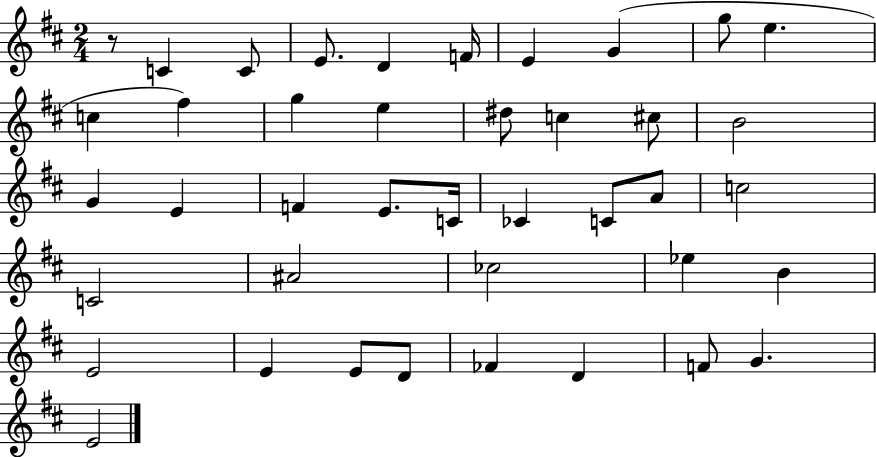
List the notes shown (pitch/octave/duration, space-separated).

R/e C4/q C4/e E4/e. D4/q F4/s E4/q G4/q G5/e E5/q. C5/q F#5/q G5/q E5/q D#5/e C5/q C#5/e B4/h G4/q E4/q F4/q E4/e. C4/s Cb4/q C4/e A4/e C5/h C4/h A#4/h Cb5/h Eb5/q B4/q E4/h E4/q E4/e D4/e Fb4/q D4/q F4/e G4/q. E4/h